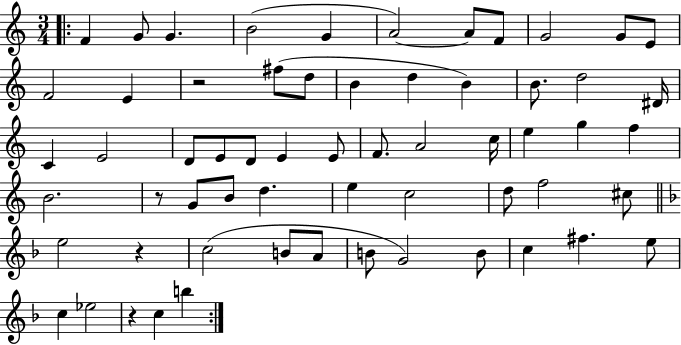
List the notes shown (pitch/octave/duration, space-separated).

F4/q G4/e G4/q. B4/h G4/q A4/h A4/e F4/e G4/h G4/e E4/e F4/h E4/q R/h F#5/e D5/e B4/q D5/q B4/q B4/e. D5/h D#4/s C4/q E4/h D4/e E4/e D4/e E4/q E4/e F4/e. A4/h C5/s E5/q G5/q F5/q B4/h. R/e G4/e B4/e D5/q. E5/q C5/h D5/e F5/h C#5/e E5/h R/q C5/h B4/e A4/e B4/e G4/h B4/e C5/q F#5/q. E5/e C5/q Eb5/h R/q C5/q B5/q